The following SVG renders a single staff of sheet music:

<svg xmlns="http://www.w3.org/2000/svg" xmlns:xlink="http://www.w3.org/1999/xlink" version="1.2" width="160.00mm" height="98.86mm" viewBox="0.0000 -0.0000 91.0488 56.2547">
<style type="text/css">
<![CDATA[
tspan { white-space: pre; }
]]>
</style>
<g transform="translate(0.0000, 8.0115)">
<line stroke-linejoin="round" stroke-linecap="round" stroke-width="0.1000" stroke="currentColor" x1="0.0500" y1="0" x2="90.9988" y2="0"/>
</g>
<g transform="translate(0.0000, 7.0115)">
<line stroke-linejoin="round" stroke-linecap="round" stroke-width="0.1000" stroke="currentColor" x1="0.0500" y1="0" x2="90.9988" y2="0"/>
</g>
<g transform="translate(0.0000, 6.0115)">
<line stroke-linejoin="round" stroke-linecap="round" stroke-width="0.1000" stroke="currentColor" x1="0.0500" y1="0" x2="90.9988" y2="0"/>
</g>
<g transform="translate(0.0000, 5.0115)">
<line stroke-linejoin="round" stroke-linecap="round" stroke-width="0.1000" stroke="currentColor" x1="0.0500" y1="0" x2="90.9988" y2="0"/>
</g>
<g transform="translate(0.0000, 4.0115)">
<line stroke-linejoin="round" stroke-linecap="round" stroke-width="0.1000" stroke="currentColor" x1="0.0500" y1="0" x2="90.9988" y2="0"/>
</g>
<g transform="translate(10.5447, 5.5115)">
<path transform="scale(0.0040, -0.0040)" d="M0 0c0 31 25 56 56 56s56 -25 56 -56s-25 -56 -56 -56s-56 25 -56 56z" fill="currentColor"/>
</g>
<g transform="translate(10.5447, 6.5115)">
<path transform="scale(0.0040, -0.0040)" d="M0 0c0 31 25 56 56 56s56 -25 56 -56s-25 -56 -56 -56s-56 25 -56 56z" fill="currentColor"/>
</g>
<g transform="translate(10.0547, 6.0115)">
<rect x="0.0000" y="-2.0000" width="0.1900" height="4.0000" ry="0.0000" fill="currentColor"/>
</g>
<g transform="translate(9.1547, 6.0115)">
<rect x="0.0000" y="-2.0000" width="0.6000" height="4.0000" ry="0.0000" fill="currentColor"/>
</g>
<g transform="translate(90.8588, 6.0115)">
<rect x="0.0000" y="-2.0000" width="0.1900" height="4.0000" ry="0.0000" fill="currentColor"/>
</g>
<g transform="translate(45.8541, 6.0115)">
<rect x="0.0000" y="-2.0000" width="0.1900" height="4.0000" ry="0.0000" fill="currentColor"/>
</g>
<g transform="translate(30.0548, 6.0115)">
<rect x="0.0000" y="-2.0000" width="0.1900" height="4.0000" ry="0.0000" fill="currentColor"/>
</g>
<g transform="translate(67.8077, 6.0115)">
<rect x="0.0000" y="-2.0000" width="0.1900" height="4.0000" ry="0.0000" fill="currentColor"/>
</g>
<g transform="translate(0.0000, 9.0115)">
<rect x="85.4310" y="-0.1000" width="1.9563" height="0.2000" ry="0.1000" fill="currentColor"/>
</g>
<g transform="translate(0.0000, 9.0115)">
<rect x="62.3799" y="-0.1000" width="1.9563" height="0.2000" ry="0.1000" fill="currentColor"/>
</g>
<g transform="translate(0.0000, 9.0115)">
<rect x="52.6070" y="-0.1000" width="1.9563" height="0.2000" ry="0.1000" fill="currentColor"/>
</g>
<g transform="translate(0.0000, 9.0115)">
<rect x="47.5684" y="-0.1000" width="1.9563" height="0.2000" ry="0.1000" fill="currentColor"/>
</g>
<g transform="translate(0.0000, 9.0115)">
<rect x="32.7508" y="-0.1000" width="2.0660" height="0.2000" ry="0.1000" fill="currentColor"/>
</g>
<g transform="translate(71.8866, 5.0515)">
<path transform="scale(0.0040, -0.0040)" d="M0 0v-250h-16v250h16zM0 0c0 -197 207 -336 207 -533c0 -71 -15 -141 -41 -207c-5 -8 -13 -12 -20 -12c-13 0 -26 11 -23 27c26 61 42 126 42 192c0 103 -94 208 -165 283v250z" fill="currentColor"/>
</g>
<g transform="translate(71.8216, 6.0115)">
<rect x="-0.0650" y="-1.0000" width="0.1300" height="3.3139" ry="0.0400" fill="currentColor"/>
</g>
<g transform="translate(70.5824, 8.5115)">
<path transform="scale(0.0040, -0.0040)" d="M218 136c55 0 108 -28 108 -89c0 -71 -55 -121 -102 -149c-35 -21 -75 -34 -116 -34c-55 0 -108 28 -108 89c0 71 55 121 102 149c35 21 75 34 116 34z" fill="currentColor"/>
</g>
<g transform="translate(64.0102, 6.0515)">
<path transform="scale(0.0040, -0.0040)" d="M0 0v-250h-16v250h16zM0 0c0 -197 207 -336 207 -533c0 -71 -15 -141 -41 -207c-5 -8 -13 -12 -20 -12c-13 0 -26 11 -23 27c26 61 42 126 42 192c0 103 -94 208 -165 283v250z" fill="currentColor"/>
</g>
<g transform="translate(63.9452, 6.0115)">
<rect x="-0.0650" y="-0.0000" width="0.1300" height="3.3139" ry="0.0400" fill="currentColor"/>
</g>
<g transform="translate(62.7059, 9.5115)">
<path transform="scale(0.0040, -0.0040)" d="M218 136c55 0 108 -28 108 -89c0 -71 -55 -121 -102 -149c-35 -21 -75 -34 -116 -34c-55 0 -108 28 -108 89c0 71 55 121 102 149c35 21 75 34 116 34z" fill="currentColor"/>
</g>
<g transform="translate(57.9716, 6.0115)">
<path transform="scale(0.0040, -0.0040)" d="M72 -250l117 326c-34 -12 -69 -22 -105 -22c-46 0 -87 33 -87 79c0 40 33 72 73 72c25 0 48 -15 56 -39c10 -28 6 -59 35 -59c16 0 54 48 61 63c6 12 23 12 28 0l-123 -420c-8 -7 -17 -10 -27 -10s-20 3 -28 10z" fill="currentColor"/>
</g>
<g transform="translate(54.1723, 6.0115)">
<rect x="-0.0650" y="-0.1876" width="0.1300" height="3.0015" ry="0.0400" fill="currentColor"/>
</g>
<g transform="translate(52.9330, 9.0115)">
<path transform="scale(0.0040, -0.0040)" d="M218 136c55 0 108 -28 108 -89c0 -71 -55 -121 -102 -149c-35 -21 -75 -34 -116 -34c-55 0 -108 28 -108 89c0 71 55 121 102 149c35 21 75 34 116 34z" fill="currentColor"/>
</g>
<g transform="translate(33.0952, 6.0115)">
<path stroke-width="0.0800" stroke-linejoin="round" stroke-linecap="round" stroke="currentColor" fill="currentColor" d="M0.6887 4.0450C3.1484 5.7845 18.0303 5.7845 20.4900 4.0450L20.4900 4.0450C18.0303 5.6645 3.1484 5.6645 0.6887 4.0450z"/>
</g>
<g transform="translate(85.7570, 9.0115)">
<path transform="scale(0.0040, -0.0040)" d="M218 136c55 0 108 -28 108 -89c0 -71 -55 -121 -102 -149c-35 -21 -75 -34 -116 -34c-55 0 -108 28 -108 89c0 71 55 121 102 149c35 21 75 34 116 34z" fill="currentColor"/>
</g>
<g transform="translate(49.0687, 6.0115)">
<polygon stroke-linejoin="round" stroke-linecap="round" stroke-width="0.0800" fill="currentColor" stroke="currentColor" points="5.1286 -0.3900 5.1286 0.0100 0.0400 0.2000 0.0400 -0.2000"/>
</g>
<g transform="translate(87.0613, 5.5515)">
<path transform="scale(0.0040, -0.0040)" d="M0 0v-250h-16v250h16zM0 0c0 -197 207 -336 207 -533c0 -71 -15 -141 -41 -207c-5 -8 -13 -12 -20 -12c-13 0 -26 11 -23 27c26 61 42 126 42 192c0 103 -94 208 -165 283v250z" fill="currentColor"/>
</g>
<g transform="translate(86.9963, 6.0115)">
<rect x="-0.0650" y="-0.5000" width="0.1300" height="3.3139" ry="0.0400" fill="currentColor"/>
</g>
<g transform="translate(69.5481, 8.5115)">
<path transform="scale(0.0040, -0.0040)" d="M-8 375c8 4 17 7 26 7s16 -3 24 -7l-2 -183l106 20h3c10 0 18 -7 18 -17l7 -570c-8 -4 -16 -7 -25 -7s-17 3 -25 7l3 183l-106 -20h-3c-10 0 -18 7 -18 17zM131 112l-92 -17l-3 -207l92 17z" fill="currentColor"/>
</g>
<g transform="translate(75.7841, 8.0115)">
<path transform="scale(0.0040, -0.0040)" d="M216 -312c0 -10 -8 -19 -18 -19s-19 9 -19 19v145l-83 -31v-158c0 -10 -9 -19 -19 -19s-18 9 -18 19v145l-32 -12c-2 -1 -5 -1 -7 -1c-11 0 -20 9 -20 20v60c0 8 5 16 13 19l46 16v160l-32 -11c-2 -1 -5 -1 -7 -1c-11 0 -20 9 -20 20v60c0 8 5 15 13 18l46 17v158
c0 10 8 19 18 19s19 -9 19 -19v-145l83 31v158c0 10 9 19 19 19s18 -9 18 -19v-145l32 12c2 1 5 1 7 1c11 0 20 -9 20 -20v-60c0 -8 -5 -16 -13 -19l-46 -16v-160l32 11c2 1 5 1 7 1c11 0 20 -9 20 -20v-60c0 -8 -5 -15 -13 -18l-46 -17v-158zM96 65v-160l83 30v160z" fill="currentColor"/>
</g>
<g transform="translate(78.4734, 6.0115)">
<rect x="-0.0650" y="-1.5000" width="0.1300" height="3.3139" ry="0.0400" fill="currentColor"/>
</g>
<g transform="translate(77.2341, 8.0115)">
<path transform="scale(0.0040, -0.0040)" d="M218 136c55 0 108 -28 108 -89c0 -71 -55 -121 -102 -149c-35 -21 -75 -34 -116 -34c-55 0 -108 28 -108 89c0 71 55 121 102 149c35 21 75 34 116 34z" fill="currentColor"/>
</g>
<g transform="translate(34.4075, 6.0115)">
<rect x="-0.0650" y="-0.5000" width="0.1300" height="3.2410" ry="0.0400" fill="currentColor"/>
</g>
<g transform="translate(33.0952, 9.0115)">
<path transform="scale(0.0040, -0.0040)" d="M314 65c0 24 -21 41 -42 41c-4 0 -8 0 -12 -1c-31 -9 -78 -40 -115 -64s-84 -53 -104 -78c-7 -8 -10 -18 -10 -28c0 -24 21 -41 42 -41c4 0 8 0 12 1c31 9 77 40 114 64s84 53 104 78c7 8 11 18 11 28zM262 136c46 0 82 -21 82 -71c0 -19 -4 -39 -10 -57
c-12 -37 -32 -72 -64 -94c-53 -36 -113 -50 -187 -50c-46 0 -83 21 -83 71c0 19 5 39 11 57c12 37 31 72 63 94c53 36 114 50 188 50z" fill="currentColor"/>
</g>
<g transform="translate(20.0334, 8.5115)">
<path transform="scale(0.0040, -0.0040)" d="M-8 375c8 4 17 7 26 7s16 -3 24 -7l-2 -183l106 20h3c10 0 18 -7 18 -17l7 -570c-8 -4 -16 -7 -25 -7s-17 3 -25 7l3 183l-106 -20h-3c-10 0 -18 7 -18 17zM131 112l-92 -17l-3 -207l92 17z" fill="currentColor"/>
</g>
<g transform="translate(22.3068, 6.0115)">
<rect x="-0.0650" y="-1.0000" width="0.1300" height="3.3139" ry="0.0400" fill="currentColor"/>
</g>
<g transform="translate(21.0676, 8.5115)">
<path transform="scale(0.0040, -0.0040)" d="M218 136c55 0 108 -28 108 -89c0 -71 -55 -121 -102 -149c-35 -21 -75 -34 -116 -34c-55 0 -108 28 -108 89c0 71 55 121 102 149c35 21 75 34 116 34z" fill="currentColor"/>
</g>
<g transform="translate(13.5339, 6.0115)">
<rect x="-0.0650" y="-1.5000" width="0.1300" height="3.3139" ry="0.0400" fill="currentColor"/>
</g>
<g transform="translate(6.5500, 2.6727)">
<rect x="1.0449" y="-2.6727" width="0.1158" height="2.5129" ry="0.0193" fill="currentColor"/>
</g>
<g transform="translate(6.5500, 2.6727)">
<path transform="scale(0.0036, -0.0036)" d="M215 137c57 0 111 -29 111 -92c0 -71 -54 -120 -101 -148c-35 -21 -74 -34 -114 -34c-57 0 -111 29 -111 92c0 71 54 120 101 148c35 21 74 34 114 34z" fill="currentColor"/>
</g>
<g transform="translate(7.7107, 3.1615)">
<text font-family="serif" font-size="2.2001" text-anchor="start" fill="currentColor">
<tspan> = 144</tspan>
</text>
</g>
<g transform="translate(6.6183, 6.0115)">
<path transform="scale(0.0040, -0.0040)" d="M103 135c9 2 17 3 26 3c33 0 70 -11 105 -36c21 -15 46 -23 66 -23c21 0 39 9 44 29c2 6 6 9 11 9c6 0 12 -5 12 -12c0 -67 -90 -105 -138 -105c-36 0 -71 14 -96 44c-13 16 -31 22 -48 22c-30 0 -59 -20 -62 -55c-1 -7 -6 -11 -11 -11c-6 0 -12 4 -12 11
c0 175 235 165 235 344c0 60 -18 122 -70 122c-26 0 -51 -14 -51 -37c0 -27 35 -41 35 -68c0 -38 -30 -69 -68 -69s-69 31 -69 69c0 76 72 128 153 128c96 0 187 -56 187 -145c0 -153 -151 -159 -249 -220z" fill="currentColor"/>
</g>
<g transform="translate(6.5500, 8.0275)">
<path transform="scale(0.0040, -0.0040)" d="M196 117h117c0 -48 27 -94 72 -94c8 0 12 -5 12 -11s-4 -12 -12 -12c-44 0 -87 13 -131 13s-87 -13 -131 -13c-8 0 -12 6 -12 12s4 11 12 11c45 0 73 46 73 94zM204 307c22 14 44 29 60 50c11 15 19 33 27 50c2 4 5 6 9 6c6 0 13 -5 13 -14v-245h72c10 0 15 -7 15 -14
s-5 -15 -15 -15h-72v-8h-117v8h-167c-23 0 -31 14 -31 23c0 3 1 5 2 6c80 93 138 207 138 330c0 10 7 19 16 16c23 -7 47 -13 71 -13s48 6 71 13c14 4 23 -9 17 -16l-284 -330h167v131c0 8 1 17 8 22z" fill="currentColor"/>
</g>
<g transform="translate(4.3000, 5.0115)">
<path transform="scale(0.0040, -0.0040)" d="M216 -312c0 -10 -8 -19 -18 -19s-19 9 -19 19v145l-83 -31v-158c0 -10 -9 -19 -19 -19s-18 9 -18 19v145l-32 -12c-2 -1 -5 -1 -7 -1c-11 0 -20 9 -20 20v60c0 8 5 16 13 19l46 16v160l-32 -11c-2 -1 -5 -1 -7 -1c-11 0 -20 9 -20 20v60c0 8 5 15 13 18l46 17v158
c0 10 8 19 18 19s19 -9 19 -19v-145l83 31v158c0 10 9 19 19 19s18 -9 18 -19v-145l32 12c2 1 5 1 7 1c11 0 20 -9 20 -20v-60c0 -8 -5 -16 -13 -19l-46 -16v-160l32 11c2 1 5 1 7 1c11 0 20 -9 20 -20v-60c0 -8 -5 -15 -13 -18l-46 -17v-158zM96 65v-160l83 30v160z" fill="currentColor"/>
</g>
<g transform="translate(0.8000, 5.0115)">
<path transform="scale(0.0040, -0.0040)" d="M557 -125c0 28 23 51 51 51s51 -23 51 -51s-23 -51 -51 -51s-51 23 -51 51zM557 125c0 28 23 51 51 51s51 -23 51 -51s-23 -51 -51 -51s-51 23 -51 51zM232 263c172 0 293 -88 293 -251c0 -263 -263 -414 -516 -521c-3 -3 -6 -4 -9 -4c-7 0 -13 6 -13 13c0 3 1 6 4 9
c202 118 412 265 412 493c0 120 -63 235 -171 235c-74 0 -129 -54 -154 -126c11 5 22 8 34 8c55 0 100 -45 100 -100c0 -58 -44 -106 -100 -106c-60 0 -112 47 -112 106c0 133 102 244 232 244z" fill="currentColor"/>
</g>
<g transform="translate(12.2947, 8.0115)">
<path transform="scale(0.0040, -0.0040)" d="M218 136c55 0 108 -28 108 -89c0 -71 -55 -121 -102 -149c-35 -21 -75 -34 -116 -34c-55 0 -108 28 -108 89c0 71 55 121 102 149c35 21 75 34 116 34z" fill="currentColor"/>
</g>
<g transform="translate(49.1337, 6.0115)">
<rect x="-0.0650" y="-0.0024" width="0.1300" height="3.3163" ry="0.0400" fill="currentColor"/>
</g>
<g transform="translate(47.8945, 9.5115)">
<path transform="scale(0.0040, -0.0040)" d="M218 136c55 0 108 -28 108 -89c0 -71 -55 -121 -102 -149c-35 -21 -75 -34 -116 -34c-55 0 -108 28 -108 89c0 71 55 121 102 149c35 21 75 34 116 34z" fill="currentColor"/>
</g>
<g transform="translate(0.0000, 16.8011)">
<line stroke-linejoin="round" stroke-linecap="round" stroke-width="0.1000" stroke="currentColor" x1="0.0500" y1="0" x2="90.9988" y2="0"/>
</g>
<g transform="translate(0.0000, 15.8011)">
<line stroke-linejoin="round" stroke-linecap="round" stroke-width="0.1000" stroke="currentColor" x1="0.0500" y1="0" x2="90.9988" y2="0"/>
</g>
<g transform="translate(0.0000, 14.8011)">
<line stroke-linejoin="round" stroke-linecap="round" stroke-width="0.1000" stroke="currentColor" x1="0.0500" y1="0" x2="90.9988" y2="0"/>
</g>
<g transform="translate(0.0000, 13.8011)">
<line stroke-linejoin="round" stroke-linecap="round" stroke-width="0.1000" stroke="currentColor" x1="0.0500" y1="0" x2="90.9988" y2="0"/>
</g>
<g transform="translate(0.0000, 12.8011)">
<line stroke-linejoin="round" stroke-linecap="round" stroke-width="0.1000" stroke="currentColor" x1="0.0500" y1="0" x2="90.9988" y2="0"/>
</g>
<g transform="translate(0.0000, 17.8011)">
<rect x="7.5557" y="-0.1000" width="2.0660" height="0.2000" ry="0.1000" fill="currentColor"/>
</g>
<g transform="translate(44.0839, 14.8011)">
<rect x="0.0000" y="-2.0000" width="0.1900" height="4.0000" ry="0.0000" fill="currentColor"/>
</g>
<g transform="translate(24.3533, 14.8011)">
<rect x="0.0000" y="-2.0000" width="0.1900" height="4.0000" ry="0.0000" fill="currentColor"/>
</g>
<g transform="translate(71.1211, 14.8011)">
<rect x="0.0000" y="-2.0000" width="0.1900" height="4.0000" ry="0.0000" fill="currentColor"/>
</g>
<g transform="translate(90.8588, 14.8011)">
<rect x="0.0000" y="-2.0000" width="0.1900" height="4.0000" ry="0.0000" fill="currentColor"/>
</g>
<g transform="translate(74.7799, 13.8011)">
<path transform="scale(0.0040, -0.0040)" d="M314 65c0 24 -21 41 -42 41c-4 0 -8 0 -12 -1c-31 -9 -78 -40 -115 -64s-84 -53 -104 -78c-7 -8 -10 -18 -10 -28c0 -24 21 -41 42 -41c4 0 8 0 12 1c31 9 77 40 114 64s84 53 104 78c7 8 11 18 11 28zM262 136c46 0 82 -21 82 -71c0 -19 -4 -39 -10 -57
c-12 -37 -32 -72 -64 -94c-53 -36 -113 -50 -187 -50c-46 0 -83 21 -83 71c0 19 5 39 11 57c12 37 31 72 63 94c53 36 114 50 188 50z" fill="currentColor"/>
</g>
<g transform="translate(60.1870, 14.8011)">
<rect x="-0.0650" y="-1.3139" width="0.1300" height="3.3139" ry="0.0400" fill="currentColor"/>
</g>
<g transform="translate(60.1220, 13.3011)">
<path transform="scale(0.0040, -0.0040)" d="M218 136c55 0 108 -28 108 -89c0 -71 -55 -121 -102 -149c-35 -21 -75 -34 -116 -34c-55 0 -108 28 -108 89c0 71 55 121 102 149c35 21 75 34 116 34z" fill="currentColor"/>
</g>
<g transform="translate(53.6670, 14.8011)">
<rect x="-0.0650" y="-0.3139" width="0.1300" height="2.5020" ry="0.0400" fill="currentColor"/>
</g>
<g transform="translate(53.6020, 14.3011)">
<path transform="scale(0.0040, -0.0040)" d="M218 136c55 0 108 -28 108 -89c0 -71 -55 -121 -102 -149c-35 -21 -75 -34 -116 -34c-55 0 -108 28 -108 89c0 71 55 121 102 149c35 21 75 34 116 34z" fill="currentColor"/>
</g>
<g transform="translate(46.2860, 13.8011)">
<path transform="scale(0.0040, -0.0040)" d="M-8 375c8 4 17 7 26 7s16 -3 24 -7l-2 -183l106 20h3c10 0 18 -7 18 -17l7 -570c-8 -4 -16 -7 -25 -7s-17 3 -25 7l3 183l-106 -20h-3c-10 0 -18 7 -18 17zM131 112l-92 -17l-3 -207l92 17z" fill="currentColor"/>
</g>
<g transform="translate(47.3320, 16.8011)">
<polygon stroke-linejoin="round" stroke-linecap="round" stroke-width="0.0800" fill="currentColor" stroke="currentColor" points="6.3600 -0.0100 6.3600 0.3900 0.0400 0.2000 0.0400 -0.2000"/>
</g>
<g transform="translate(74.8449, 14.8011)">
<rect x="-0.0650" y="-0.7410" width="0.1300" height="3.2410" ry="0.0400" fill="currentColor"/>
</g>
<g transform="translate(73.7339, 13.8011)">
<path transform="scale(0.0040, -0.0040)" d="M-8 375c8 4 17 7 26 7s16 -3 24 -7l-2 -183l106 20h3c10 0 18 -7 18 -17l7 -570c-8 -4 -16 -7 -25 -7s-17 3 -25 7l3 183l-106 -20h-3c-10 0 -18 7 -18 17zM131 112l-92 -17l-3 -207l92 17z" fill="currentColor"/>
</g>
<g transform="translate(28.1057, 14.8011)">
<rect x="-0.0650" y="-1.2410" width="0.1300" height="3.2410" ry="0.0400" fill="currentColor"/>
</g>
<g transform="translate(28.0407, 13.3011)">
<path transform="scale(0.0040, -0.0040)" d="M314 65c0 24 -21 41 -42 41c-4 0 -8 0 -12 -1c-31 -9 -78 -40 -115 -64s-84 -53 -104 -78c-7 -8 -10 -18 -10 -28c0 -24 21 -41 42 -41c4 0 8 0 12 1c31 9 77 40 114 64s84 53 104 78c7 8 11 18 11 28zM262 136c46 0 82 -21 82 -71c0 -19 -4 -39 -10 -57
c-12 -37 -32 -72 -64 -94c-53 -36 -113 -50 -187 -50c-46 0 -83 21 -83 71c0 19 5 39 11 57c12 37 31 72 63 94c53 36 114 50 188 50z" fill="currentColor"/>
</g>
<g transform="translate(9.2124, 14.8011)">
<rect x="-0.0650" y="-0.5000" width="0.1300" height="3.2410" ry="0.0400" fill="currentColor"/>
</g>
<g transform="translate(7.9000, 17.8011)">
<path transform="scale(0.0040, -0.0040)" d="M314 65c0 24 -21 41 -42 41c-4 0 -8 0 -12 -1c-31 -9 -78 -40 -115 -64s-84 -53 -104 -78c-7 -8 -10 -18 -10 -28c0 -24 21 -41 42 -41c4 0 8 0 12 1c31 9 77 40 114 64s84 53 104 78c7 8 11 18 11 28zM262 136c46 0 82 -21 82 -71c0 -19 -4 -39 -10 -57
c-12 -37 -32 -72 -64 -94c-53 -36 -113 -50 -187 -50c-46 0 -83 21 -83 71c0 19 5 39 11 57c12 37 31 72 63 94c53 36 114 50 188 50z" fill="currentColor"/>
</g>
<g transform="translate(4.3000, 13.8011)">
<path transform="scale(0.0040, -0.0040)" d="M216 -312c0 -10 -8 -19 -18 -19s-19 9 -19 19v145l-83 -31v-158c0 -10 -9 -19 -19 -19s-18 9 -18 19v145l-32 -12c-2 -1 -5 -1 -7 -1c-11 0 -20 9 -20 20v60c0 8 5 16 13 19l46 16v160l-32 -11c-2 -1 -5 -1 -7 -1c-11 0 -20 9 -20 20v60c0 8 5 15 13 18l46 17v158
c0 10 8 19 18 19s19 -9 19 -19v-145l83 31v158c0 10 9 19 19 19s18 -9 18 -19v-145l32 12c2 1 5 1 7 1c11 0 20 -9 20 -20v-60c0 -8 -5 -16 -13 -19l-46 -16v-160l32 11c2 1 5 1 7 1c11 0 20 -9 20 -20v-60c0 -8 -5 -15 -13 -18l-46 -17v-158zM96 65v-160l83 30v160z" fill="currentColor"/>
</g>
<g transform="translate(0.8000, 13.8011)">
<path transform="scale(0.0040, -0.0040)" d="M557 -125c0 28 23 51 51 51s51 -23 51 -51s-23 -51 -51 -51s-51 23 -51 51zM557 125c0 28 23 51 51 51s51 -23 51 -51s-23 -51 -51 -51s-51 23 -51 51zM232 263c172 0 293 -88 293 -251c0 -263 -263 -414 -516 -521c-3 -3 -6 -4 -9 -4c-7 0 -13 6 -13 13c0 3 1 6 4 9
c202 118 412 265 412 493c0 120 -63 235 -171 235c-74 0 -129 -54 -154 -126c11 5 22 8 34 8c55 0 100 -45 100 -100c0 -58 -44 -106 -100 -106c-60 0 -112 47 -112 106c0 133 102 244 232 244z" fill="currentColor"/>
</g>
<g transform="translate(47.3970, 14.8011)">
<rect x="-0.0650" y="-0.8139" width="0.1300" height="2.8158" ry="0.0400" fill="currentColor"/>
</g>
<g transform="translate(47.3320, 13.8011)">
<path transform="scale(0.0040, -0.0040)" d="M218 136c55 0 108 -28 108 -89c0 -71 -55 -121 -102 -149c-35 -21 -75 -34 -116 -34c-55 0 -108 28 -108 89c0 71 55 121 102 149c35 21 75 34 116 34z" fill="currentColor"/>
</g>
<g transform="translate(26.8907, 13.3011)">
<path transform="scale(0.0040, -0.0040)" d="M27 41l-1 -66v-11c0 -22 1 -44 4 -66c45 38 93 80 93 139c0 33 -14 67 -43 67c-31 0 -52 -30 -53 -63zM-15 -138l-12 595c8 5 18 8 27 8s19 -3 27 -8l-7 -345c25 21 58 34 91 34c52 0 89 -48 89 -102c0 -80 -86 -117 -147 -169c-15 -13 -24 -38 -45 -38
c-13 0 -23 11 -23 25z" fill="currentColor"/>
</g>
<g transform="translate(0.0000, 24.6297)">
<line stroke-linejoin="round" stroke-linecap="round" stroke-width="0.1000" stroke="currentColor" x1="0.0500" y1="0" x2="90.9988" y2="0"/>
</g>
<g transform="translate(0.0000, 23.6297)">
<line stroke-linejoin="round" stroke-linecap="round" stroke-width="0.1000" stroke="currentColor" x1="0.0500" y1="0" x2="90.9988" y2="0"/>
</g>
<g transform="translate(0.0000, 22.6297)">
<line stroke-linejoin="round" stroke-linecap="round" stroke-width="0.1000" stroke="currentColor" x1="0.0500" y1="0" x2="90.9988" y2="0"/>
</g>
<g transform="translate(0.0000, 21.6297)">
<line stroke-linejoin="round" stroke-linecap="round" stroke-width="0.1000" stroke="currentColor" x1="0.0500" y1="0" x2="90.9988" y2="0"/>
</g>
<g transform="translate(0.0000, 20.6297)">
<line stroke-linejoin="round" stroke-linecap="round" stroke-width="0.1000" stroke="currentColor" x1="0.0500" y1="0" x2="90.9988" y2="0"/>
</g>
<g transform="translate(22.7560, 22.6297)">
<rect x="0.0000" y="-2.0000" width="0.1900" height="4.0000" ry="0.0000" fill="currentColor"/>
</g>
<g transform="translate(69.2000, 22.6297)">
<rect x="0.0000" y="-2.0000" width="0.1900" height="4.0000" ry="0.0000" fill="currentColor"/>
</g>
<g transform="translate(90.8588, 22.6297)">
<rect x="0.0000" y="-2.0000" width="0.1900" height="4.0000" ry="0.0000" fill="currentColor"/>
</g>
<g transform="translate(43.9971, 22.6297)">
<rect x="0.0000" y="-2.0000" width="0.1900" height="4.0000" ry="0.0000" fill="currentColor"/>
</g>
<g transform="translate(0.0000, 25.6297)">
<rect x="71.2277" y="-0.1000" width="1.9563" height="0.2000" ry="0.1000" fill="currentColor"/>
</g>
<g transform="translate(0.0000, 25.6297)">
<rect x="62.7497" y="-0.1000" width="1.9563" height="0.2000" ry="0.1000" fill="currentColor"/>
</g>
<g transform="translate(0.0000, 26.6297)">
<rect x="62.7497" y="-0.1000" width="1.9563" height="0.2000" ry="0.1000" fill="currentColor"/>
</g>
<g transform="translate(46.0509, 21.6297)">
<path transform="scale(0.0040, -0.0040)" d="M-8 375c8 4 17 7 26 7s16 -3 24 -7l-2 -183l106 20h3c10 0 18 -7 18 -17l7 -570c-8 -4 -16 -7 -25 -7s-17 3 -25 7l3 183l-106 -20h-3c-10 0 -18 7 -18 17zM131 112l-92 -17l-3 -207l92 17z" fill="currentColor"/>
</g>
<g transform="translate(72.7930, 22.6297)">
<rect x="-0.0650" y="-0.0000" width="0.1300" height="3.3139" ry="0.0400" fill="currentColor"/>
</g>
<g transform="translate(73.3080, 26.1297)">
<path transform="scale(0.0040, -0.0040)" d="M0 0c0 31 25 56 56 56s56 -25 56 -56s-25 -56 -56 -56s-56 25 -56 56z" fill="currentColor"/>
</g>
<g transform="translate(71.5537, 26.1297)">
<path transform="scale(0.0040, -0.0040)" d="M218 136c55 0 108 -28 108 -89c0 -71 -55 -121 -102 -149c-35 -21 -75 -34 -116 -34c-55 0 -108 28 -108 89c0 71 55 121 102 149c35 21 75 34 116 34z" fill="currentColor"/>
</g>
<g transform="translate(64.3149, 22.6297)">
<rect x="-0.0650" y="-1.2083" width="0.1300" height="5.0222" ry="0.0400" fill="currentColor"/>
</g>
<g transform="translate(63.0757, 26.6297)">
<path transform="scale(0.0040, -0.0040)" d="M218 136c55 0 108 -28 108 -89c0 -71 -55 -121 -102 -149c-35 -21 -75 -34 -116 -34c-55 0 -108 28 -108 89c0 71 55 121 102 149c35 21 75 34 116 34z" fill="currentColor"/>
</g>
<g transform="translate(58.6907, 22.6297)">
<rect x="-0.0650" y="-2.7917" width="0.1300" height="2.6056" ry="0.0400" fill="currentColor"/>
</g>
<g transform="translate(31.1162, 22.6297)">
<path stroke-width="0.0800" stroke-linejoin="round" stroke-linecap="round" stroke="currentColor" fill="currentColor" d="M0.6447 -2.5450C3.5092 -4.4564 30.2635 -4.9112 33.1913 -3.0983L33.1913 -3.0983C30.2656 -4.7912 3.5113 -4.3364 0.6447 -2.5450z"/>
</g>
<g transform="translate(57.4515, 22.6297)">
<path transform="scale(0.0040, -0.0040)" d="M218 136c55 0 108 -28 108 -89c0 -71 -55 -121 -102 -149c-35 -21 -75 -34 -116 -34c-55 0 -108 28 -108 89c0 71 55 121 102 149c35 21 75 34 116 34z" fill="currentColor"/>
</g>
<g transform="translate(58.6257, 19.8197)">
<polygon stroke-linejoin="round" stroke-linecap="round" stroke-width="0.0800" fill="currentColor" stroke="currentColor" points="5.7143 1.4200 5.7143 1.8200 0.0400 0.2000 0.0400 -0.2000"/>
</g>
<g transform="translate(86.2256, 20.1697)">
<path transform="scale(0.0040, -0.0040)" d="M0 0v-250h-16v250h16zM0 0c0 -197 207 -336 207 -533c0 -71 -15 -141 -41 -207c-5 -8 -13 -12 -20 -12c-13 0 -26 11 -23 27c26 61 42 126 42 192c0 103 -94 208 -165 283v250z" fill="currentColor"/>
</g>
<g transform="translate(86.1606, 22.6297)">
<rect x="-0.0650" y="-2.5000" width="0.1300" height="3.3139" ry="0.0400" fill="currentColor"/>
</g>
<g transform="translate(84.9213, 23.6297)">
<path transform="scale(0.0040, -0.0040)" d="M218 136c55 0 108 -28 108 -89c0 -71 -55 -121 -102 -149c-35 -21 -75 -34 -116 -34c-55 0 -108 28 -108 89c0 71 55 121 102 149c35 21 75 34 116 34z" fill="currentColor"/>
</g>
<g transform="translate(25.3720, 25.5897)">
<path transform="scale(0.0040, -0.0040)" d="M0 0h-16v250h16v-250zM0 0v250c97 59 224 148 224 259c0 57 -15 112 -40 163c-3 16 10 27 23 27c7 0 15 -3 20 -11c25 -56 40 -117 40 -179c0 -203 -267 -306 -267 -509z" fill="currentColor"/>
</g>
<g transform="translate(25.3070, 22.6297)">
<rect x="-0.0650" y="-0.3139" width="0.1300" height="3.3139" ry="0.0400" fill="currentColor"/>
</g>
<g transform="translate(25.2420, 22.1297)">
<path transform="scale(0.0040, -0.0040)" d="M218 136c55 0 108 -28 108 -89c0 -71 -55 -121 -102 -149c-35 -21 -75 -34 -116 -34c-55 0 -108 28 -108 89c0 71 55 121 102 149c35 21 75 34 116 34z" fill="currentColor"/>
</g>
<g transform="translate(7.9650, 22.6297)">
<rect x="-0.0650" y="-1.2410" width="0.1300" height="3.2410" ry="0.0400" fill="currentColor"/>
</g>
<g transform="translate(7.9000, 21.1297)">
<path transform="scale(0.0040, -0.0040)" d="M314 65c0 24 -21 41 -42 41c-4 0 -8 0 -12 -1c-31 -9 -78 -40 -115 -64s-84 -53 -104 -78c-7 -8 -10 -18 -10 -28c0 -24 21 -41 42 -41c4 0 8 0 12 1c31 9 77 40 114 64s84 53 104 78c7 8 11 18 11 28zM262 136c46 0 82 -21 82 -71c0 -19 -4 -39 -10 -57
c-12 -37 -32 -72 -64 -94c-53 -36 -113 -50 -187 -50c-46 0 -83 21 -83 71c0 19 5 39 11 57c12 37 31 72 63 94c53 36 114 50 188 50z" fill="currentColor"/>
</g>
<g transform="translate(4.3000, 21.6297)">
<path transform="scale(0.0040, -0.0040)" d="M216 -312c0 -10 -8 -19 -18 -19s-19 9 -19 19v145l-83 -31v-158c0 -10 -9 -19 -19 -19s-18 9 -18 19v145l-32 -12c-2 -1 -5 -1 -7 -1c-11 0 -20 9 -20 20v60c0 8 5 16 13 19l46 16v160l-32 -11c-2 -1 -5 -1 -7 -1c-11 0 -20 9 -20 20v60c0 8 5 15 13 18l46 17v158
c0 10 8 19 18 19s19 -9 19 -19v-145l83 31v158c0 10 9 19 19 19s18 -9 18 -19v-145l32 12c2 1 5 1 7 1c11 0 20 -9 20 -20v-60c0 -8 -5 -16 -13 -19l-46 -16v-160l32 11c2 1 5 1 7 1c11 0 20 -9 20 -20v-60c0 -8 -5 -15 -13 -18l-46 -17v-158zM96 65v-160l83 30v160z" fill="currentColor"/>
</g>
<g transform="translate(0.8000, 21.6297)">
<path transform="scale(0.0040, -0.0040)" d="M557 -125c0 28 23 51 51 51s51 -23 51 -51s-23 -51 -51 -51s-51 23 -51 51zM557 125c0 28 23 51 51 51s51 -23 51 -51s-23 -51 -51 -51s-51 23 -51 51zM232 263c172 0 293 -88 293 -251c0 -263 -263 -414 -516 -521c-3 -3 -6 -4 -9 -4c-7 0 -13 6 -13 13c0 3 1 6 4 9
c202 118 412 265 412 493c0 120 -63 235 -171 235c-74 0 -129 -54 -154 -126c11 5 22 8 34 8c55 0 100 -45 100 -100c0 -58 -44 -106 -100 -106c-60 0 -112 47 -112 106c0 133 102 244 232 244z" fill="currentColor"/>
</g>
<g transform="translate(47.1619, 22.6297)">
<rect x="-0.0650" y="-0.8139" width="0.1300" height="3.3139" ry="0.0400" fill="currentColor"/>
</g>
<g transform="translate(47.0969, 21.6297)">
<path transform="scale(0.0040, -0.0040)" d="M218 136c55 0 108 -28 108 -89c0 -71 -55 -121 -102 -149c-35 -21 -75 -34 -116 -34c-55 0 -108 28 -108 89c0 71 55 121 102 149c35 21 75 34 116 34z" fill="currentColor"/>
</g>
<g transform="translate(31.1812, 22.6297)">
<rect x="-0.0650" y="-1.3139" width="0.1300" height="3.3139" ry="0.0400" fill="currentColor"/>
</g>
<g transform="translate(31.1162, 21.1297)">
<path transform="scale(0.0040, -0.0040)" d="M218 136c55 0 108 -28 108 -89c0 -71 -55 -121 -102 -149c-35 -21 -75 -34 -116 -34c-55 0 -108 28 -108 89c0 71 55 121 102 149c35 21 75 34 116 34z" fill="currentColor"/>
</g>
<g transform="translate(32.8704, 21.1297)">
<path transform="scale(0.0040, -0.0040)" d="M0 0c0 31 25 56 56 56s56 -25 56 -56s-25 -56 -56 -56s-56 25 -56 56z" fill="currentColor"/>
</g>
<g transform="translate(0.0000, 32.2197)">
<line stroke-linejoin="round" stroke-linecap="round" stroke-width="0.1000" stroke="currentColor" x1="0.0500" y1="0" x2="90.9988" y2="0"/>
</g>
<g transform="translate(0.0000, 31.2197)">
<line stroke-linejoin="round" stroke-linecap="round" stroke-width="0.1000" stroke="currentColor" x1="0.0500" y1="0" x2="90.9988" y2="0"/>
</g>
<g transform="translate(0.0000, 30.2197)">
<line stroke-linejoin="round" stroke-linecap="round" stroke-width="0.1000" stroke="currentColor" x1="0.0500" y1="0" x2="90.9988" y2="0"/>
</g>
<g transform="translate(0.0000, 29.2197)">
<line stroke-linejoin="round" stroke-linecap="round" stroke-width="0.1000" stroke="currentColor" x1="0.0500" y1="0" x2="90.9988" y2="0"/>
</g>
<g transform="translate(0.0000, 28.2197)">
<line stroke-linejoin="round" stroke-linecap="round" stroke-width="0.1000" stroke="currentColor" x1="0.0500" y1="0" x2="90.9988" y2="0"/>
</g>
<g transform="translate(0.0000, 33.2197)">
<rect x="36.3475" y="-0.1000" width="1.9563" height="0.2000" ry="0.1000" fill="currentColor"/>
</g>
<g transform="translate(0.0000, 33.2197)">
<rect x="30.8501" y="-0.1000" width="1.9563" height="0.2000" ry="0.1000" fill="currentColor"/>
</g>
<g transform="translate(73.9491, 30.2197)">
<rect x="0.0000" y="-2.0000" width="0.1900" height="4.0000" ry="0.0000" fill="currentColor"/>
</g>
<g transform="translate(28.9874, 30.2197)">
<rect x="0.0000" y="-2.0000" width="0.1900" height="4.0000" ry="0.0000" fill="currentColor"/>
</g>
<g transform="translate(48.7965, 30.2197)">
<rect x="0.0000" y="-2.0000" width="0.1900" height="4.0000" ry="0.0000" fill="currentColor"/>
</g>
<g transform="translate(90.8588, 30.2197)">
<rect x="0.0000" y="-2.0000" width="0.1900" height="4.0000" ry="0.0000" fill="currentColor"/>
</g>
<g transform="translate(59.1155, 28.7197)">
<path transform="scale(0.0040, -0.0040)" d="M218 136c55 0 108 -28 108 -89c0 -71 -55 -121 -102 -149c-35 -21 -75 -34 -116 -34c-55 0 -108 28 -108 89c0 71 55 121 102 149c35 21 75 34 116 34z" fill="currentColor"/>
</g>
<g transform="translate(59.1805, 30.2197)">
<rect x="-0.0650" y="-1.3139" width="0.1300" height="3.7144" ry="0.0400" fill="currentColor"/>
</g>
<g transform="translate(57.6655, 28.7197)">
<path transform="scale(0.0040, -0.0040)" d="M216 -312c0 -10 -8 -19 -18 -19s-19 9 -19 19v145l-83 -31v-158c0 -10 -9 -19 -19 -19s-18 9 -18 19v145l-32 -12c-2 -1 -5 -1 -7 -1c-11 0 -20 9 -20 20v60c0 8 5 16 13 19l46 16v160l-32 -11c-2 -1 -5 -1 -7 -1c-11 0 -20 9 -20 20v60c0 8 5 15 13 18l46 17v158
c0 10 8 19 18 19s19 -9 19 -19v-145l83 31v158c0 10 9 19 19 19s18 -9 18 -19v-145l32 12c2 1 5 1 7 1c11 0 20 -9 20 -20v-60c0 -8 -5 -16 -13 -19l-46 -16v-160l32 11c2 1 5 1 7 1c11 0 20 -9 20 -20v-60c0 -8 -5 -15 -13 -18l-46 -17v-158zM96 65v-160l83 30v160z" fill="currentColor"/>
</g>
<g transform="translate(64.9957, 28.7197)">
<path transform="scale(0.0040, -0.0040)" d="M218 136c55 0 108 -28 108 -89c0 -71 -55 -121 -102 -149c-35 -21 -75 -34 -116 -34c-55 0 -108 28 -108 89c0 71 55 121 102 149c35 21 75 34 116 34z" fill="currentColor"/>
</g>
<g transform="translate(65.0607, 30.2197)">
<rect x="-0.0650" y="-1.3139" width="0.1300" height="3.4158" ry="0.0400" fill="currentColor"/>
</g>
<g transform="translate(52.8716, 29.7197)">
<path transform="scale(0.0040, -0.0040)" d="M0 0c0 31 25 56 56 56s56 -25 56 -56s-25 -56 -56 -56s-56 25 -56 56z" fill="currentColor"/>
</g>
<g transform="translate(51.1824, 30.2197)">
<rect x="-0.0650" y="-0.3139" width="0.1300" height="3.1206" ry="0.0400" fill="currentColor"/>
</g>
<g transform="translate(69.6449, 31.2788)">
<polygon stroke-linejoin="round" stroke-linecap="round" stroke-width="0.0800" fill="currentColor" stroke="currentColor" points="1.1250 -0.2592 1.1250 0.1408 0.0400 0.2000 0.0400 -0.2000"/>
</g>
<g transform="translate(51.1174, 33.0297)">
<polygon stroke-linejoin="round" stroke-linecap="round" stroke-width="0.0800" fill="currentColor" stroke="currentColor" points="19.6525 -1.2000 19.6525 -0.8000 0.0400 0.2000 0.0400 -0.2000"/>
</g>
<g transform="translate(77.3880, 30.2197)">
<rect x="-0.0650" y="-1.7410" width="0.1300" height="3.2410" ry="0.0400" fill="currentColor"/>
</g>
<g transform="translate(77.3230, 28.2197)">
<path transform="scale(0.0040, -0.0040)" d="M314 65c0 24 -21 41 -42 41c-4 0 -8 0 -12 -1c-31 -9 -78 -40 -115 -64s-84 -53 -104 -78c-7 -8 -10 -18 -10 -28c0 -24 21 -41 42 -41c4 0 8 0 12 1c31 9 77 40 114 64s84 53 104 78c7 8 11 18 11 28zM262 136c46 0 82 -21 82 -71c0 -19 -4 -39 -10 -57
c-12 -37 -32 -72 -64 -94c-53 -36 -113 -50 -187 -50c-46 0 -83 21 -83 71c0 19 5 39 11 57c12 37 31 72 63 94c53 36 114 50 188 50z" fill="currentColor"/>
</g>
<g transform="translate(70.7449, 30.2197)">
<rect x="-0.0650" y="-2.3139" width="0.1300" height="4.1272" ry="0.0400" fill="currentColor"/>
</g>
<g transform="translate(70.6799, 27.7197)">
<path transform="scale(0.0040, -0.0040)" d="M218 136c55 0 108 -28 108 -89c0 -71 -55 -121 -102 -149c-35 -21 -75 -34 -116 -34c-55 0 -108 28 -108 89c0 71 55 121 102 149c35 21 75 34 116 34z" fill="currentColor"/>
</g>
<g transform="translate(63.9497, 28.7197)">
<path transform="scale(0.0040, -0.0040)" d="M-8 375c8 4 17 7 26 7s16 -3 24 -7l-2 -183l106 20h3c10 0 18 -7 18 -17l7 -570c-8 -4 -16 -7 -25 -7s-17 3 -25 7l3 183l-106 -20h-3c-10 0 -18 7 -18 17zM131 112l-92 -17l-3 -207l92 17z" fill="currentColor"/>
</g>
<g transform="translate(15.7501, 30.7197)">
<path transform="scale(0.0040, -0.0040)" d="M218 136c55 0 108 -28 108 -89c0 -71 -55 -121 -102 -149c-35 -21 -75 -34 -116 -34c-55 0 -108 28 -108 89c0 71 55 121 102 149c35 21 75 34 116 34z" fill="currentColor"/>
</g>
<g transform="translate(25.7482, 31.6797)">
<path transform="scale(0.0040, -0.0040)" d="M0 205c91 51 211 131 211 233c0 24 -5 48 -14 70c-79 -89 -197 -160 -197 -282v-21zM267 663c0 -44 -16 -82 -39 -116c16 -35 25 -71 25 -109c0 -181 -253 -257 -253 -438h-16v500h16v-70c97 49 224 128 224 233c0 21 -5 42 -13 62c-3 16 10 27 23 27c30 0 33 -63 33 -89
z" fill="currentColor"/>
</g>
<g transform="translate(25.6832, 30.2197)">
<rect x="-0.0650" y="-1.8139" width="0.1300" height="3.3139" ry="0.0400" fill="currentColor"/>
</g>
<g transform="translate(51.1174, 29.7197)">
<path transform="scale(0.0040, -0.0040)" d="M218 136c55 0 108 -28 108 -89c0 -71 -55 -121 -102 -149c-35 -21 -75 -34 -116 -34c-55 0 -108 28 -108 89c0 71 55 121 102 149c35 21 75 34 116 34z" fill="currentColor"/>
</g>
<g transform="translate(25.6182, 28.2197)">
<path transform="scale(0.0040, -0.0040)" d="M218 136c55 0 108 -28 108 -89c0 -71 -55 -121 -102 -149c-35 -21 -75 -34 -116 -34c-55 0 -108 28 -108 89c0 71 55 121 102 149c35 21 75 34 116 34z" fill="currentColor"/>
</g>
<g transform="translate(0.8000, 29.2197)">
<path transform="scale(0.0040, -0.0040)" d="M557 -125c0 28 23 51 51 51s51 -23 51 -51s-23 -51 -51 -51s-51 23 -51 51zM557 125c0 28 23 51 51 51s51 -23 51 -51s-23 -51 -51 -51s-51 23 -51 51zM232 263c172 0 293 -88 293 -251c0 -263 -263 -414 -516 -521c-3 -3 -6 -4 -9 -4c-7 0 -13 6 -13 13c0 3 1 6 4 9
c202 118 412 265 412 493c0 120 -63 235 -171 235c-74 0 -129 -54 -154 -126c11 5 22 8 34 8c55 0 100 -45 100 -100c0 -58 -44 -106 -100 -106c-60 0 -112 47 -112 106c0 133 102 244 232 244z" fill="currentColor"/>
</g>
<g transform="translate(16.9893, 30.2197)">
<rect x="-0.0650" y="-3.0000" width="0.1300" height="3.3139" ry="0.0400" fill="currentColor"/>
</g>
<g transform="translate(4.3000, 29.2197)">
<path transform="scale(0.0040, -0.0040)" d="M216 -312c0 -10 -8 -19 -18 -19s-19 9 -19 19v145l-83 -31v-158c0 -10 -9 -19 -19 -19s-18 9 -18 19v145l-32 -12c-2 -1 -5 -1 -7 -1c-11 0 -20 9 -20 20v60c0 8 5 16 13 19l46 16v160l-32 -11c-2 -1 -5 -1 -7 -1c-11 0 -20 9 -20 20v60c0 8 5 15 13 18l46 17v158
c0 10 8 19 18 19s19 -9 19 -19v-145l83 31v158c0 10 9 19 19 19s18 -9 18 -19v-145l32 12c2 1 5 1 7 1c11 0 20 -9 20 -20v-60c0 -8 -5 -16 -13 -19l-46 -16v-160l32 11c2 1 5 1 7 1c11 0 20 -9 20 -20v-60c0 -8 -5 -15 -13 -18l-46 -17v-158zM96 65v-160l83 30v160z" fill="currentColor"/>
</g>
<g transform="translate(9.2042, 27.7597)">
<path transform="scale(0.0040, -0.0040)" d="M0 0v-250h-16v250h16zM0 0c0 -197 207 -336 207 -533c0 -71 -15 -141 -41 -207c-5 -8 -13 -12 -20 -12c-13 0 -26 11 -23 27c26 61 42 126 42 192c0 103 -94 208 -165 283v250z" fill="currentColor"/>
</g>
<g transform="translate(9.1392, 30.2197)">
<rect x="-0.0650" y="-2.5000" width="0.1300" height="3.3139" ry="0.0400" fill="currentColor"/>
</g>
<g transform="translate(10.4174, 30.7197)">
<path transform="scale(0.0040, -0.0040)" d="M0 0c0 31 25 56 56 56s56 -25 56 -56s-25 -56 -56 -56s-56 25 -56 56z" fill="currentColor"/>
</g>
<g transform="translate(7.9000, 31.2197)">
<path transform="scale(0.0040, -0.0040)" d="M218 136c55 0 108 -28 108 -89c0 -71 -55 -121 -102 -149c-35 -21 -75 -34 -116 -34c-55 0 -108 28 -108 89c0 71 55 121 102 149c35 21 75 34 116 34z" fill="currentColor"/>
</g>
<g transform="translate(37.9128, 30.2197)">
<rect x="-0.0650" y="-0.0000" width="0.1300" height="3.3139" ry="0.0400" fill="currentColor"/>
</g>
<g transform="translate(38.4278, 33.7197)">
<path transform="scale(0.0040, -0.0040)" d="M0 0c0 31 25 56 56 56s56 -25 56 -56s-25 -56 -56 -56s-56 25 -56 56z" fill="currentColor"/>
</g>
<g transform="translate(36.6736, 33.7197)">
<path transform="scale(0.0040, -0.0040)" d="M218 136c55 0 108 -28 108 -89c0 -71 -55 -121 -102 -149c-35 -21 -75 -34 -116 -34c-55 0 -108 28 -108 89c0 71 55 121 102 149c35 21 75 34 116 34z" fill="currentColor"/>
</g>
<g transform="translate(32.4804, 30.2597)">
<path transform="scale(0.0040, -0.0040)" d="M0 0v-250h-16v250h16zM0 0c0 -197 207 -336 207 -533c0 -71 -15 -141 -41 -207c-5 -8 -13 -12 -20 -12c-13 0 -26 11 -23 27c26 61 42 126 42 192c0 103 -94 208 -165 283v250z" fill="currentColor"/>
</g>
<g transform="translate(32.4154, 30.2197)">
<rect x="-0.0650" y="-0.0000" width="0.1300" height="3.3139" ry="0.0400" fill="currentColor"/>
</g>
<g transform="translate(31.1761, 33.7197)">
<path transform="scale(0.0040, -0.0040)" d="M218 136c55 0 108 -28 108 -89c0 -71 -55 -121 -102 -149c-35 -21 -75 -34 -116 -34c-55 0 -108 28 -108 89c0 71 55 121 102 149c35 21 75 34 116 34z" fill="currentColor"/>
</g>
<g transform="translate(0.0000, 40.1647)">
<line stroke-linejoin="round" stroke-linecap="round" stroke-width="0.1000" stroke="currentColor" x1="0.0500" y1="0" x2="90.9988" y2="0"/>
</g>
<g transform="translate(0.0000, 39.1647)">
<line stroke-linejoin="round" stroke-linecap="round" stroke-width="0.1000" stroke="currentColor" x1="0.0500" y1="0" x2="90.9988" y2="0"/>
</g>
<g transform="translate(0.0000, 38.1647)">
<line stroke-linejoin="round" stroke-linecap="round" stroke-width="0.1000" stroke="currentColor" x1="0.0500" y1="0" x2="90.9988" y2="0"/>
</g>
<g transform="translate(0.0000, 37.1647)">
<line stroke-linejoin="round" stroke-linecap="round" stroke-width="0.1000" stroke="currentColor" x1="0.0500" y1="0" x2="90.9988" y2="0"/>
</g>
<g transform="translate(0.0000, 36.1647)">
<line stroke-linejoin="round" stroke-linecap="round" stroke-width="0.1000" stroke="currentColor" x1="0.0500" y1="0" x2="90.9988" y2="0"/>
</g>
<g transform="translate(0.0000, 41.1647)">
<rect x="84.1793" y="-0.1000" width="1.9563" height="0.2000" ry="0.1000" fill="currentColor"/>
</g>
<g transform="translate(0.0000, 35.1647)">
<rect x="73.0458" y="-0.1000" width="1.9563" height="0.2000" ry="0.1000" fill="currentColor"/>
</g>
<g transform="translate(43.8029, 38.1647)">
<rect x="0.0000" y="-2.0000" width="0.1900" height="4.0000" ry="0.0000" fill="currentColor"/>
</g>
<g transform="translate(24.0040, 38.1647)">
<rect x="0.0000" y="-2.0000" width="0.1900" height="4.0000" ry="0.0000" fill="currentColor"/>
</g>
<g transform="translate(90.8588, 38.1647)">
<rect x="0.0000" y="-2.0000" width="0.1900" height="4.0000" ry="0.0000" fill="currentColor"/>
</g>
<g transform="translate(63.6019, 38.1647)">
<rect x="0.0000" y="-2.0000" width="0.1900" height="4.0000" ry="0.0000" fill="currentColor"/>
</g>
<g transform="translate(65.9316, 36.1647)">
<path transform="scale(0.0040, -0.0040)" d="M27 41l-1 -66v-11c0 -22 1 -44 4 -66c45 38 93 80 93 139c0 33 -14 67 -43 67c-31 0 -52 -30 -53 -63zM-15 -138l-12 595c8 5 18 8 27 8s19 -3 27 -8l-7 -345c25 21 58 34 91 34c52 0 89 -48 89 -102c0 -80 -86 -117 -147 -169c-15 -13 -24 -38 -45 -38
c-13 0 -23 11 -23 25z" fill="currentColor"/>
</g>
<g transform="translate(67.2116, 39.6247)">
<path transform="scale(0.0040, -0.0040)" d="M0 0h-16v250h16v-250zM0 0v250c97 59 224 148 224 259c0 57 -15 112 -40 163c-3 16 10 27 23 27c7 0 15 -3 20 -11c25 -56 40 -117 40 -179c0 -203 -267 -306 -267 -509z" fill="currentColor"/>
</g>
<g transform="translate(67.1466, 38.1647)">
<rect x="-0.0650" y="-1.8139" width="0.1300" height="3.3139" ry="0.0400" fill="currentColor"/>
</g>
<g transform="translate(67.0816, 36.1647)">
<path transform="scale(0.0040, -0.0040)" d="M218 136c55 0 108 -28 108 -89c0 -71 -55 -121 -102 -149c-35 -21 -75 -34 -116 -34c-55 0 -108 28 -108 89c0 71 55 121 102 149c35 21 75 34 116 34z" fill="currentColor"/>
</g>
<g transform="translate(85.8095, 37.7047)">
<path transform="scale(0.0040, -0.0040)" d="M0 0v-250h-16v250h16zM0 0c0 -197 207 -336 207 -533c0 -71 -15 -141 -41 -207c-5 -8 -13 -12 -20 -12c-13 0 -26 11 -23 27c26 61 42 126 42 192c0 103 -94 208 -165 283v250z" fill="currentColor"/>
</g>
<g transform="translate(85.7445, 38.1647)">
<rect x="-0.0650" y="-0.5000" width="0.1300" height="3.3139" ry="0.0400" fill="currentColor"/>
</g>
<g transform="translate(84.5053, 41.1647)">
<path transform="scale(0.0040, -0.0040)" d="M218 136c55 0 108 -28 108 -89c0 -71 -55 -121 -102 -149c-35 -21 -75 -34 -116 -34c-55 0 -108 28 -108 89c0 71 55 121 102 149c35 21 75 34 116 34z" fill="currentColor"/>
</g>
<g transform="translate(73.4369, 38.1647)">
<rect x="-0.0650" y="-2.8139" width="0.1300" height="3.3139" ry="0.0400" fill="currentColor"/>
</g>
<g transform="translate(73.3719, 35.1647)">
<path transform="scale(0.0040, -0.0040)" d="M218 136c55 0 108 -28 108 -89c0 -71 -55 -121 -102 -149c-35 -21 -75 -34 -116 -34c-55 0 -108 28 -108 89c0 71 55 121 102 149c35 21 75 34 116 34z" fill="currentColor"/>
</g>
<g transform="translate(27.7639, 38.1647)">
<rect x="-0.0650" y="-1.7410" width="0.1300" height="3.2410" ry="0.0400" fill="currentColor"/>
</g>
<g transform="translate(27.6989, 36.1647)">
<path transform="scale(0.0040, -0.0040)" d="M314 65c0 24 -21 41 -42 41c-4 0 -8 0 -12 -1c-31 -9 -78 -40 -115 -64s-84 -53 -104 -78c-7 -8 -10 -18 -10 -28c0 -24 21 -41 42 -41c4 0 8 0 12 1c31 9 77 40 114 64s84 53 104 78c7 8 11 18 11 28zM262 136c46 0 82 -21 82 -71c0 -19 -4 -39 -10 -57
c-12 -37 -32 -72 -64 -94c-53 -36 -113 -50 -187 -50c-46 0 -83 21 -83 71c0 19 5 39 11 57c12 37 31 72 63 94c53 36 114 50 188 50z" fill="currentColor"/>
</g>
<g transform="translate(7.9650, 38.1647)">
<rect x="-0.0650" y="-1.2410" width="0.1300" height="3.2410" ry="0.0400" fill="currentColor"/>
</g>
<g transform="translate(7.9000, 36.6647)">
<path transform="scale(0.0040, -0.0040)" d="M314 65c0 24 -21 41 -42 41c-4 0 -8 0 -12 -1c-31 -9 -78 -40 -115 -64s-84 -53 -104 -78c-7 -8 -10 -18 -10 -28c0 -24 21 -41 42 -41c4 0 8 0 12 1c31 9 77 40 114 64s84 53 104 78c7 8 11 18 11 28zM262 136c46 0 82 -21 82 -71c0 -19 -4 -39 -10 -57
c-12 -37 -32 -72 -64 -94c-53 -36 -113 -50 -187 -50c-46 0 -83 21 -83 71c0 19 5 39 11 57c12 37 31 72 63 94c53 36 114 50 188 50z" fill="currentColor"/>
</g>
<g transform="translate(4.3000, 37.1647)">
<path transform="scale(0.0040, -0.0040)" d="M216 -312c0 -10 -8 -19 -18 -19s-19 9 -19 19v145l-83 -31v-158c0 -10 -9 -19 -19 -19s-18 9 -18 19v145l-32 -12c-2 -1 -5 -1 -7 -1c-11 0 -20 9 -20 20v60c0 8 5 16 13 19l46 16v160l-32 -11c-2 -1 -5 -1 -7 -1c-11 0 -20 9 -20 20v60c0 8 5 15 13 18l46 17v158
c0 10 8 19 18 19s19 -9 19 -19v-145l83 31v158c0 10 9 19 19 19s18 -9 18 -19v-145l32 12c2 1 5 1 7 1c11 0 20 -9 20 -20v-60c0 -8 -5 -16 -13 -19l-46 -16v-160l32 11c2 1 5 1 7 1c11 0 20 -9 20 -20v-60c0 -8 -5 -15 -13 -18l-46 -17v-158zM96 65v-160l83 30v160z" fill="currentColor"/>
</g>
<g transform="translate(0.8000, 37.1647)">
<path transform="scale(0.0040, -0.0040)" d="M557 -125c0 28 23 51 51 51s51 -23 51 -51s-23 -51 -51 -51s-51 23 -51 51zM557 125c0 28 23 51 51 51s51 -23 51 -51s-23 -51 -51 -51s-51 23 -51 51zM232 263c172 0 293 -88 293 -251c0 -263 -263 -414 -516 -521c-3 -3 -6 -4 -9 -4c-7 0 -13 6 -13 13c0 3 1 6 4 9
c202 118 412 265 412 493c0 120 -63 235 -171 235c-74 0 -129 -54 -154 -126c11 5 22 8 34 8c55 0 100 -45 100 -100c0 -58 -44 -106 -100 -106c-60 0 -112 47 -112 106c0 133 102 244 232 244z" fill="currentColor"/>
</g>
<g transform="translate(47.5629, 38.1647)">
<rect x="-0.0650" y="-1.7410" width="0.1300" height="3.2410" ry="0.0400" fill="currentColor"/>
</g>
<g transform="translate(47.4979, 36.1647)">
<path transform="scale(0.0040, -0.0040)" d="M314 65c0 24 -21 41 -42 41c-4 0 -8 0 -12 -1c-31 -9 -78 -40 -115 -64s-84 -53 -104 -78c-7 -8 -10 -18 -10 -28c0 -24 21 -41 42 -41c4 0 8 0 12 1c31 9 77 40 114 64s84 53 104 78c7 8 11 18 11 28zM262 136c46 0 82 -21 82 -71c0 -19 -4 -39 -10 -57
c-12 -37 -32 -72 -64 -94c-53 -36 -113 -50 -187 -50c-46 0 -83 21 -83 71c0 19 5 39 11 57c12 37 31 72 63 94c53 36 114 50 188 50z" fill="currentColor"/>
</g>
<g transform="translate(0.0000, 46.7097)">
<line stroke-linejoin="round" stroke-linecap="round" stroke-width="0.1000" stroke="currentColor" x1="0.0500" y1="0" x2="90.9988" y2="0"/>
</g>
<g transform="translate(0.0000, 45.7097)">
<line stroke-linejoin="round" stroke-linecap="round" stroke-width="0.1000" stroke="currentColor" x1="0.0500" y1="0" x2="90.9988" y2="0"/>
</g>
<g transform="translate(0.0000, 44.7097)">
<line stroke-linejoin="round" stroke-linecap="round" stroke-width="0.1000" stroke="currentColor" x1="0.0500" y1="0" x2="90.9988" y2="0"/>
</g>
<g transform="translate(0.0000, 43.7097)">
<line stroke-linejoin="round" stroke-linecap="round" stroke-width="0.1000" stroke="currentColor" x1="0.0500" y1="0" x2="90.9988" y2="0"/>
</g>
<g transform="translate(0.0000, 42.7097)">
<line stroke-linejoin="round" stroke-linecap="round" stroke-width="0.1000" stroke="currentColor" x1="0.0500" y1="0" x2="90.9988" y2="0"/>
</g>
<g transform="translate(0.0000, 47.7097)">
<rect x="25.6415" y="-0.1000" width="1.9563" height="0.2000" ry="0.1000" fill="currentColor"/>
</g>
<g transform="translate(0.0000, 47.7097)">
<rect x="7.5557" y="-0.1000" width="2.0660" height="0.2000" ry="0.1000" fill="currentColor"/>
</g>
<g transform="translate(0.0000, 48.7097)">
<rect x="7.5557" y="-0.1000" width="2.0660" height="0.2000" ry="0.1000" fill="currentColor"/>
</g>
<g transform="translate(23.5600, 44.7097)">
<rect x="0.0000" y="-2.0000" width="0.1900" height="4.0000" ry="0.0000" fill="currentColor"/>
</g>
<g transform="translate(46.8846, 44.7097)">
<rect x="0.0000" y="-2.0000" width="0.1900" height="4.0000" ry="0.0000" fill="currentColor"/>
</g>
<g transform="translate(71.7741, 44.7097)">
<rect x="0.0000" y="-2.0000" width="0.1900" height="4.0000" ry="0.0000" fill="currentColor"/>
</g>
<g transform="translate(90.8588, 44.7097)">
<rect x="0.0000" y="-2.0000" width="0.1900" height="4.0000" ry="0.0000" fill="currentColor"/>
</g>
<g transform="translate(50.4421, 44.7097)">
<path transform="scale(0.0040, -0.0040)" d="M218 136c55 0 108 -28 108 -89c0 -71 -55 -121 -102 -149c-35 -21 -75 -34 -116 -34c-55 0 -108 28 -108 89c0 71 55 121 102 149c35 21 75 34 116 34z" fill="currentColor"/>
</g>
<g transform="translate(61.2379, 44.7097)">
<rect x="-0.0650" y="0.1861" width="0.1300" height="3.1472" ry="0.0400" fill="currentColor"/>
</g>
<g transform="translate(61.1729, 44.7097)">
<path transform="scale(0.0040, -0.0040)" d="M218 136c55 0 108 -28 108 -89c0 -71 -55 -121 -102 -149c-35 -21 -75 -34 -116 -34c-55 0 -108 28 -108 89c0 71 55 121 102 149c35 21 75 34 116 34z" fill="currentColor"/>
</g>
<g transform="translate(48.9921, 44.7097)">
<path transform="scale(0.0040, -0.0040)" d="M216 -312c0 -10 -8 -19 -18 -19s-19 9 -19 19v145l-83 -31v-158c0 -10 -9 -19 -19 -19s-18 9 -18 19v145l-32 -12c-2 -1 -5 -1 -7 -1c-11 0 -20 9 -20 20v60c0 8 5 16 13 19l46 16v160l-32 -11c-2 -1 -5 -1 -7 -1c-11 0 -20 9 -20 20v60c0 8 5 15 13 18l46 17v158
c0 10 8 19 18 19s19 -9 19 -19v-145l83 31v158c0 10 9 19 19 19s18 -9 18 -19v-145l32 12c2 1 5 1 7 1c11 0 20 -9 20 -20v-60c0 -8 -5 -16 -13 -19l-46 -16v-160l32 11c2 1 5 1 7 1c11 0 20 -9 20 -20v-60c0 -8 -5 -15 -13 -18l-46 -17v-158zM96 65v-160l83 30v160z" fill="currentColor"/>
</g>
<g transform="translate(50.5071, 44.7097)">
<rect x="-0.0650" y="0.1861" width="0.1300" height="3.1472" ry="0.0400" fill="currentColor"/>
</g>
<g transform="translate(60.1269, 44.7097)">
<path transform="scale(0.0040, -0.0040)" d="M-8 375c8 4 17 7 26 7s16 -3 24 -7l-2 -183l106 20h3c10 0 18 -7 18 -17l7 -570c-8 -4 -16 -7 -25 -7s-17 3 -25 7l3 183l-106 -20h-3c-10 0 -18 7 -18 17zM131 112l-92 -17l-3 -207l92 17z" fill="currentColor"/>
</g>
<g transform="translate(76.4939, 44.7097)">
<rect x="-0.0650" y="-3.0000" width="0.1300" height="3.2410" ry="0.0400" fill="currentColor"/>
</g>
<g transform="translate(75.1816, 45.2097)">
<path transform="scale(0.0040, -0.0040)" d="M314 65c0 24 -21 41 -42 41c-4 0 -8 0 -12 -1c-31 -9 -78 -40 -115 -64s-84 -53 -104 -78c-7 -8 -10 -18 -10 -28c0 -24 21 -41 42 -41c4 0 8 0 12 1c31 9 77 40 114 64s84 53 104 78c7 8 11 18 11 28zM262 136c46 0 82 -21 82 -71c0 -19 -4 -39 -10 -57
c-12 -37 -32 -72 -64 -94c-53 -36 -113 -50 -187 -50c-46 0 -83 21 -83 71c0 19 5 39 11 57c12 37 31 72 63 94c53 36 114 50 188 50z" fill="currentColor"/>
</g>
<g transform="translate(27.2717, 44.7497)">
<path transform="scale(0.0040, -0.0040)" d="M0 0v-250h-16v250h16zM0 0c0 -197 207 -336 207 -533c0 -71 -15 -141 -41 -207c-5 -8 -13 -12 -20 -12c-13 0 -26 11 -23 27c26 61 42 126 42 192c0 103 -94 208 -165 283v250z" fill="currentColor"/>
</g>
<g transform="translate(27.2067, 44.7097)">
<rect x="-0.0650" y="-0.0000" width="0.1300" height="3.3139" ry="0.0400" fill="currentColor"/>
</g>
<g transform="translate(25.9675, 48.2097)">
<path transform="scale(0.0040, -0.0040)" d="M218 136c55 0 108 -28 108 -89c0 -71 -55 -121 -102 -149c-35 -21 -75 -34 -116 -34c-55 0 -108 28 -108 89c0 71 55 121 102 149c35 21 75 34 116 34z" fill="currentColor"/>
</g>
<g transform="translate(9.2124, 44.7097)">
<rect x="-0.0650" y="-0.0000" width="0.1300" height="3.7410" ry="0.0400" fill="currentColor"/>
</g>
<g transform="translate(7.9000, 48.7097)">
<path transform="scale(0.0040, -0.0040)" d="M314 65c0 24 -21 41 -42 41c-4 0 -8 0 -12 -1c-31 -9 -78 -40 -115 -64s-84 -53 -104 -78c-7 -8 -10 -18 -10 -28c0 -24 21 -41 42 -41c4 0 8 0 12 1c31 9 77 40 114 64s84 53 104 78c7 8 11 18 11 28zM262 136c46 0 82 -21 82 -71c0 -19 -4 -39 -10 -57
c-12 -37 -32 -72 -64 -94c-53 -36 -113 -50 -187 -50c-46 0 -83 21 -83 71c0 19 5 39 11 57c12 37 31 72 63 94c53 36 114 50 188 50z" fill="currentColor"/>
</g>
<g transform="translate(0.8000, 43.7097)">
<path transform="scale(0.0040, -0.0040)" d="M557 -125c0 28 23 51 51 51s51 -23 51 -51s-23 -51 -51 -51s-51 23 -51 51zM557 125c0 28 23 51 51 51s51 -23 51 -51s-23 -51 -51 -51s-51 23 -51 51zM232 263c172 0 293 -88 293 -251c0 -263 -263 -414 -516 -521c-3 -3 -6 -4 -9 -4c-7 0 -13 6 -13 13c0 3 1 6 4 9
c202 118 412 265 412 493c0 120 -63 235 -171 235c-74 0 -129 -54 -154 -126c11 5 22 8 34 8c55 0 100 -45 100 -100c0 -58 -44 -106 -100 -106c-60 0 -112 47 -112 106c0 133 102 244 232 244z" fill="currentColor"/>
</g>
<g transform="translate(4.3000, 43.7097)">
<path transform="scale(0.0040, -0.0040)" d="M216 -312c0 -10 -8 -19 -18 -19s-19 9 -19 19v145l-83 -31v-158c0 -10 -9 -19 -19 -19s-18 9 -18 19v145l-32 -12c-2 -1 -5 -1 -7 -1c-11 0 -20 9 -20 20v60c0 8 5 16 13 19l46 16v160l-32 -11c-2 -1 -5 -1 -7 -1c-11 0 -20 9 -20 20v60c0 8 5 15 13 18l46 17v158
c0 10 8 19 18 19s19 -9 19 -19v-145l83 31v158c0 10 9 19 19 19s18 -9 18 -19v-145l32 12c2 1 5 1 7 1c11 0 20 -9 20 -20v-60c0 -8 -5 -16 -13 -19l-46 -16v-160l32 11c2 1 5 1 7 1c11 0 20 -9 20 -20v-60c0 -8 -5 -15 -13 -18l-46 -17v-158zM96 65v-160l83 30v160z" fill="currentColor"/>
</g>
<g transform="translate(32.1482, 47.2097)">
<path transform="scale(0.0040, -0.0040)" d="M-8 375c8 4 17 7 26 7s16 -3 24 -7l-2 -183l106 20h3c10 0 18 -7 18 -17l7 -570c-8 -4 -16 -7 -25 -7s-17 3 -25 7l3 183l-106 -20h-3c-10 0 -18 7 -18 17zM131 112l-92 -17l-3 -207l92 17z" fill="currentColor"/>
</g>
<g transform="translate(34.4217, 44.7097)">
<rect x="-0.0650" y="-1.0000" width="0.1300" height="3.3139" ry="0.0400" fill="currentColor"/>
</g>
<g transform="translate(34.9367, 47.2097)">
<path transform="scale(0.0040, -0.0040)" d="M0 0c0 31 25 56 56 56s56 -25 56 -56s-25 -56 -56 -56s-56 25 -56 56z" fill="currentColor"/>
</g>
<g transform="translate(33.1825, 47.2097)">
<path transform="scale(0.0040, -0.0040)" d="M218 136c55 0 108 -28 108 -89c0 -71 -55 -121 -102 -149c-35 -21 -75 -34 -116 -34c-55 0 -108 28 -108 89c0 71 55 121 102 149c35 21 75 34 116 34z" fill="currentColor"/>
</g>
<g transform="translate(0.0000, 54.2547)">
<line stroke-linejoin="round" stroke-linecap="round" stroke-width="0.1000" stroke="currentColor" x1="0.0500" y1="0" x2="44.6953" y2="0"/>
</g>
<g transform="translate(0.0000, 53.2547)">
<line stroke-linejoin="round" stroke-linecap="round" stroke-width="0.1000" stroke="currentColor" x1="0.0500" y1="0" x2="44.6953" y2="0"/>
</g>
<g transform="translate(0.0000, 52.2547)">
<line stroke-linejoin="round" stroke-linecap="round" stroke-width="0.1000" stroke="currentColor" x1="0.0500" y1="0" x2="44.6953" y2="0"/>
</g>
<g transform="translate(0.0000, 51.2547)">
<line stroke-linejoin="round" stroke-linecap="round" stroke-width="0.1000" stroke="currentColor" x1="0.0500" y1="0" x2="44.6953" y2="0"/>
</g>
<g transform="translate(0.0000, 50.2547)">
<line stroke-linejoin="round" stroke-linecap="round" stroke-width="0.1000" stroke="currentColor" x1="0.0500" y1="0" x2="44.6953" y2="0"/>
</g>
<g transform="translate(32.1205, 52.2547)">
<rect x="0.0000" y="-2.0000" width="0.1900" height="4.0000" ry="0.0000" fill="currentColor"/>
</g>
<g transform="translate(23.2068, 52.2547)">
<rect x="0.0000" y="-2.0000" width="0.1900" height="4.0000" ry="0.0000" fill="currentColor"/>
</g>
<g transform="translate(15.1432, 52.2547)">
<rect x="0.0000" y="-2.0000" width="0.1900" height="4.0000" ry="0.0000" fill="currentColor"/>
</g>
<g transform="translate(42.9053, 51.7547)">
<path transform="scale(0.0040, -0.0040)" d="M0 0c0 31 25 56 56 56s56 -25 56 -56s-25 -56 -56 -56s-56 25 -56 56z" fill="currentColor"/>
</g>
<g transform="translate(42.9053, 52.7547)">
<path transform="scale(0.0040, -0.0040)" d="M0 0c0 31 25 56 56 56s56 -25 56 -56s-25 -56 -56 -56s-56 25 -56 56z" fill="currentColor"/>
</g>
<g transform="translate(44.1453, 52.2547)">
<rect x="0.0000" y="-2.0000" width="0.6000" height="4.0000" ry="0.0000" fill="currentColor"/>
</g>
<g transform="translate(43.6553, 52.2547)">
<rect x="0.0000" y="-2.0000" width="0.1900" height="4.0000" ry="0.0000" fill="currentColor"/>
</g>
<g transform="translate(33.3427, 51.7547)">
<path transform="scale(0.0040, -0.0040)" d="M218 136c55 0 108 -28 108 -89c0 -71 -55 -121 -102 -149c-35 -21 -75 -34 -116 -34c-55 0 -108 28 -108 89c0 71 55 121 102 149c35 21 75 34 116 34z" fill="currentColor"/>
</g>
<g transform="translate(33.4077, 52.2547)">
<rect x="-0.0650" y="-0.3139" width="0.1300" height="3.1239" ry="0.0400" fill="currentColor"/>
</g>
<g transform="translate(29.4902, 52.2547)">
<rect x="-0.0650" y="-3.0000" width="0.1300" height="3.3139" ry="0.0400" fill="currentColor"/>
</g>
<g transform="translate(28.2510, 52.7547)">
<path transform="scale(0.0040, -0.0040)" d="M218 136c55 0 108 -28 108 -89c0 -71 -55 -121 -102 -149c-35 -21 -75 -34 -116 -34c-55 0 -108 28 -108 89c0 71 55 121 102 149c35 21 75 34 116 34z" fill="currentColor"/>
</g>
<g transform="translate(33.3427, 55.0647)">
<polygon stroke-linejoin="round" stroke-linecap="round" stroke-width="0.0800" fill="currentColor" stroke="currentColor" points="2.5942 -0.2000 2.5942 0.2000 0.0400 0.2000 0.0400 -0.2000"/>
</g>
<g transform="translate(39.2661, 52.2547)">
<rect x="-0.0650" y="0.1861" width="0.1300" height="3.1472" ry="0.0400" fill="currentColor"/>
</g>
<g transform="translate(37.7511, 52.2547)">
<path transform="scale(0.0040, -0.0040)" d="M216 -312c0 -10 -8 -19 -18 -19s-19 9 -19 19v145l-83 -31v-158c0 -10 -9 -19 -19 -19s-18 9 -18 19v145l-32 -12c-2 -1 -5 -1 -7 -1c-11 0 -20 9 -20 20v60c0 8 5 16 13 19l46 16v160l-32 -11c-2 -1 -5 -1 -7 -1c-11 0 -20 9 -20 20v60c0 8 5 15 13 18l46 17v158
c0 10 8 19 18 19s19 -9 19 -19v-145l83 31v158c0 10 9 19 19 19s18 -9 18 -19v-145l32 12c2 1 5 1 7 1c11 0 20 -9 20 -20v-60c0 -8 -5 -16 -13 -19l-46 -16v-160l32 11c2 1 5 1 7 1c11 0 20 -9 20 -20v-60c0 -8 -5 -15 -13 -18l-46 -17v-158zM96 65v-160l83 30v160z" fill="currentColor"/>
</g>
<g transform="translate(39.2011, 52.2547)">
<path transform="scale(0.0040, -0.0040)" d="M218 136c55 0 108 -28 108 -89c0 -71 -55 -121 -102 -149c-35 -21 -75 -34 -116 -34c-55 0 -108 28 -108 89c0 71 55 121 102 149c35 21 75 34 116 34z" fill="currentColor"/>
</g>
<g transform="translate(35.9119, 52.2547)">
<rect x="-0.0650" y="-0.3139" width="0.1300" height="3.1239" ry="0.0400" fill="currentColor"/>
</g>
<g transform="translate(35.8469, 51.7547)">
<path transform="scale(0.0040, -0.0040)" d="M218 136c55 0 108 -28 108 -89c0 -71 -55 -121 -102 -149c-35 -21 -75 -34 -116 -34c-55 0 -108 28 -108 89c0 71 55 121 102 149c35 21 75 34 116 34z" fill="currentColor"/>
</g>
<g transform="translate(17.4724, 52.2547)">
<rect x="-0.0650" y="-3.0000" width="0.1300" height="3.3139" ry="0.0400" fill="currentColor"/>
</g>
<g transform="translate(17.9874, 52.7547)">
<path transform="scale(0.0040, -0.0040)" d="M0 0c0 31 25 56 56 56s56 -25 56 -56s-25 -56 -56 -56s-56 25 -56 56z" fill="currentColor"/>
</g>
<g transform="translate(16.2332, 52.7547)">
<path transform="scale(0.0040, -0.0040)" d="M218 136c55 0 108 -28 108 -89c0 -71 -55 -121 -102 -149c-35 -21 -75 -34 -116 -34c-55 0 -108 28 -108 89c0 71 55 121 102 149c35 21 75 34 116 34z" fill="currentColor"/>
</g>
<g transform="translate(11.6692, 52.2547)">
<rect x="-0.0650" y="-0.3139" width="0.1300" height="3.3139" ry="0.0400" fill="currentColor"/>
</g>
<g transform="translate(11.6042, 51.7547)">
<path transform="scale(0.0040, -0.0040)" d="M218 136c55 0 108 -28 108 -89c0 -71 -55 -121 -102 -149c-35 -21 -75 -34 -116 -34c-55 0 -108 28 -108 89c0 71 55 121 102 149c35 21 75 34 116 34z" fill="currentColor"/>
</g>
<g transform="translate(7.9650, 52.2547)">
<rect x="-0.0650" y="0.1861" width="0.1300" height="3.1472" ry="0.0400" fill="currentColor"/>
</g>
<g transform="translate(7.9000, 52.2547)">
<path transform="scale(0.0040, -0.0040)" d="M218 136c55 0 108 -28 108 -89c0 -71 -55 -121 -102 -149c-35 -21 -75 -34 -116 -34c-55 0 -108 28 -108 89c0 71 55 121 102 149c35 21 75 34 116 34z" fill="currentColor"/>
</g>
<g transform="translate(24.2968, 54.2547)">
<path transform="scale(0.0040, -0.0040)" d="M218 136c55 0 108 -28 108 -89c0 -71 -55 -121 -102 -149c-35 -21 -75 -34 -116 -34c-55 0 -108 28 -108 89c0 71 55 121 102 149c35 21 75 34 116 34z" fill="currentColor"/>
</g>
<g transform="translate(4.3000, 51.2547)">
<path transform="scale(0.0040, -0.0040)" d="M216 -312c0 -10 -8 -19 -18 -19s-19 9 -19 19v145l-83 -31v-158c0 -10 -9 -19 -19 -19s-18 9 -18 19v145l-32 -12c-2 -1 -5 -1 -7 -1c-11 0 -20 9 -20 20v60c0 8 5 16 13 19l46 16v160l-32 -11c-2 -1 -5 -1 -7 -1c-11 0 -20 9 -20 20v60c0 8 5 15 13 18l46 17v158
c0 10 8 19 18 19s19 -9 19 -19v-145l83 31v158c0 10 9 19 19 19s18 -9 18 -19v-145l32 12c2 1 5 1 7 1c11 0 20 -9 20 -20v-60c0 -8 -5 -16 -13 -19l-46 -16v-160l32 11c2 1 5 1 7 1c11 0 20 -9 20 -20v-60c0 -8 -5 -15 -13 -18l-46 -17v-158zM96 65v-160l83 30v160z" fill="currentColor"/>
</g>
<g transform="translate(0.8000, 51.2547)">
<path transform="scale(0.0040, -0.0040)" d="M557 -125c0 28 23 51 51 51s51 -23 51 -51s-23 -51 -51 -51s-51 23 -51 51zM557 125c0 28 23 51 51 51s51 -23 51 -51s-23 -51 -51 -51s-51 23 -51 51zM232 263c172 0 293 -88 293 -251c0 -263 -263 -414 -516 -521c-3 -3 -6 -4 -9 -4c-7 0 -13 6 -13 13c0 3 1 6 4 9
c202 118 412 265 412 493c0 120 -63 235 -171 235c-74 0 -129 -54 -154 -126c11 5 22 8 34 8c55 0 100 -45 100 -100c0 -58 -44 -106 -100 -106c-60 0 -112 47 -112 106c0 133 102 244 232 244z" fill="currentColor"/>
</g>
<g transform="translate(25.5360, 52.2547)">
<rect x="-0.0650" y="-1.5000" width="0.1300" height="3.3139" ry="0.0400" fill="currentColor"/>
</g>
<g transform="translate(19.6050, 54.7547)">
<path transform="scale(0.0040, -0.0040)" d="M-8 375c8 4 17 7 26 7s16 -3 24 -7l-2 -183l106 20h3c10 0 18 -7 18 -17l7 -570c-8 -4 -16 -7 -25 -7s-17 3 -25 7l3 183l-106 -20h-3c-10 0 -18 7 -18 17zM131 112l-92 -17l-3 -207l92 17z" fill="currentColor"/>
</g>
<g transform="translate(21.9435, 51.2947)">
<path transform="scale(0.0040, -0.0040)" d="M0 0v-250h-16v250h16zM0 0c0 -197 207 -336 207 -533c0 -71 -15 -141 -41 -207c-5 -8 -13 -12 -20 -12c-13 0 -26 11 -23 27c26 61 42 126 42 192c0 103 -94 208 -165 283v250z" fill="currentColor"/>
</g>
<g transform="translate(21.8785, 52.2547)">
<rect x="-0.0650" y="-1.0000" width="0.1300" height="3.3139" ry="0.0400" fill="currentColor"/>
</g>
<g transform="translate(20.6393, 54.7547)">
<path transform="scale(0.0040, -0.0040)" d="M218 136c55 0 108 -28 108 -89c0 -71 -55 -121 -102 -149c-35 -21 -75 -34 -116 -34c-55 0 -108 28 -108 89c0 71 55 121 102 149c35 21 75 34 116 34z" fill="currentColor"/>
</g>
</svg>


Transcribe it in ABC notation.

X:1
T:
M:2/4
L:1/8
Q:1/4=144
K:G clef=bass
|: G,,2 =F,,2 | (E,,4 | D,, E,,) z D,, | =F,, ^G,,2 E,, |
E,,4 | _G,4 | =F, E, G,2 | =F,4 |
G,4 | E, (G,3 | =F,2 D, C,,) | D,,3 B,, |
B,,3/2 C,2 A,/2 | D,, D,,3 | E,3/2 ^G, =G, B,/2 | A,4 |
G,4 | A,4 | A,4 | _A, C2 E,, |
C,,4 | D,, =F,,3 | ^D,2 =D,2 | C,4 |
D,2 E,2 | C,3 =F,, | G,,2 C,2 | E, E, ^D,2 :|